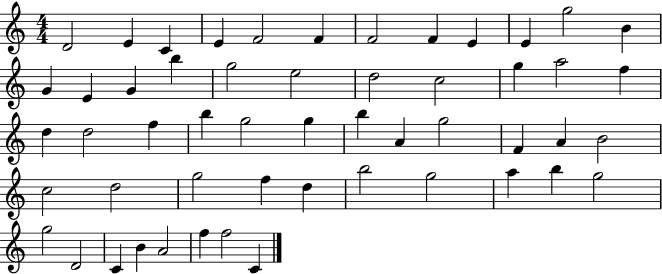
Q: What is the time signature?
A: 4/4